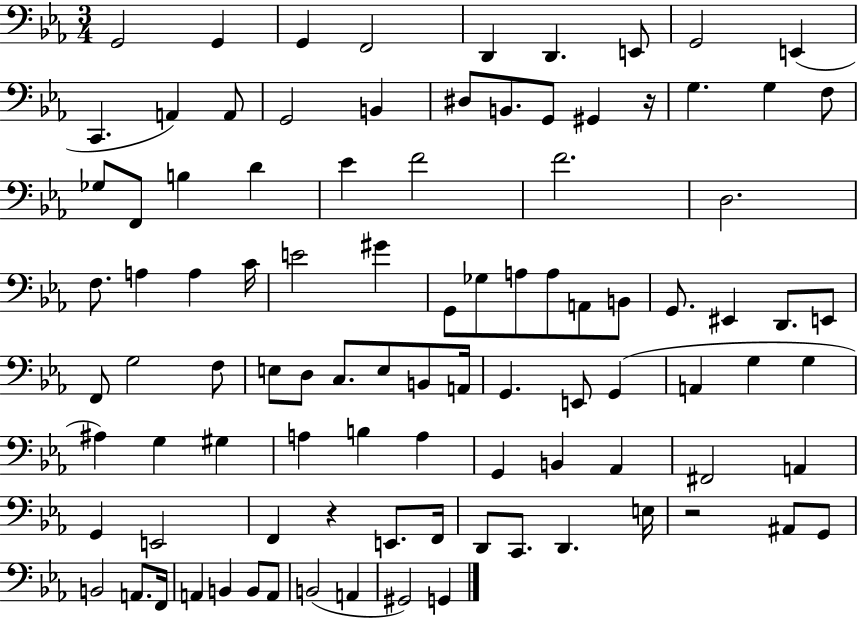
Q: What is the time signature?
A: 3/4